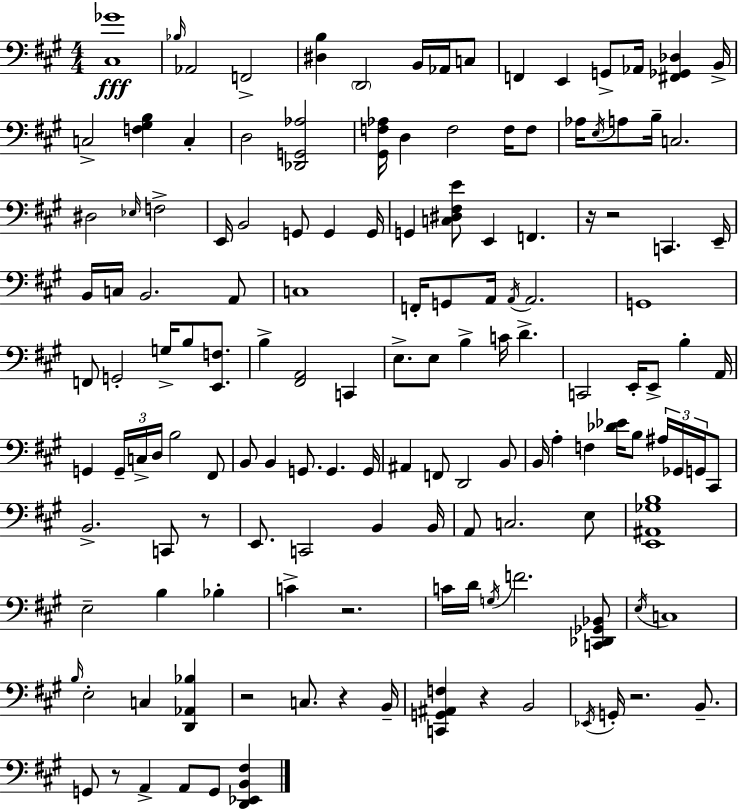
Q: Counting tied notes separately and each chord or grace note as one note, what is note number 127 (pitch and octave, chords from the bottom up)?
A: Eb2